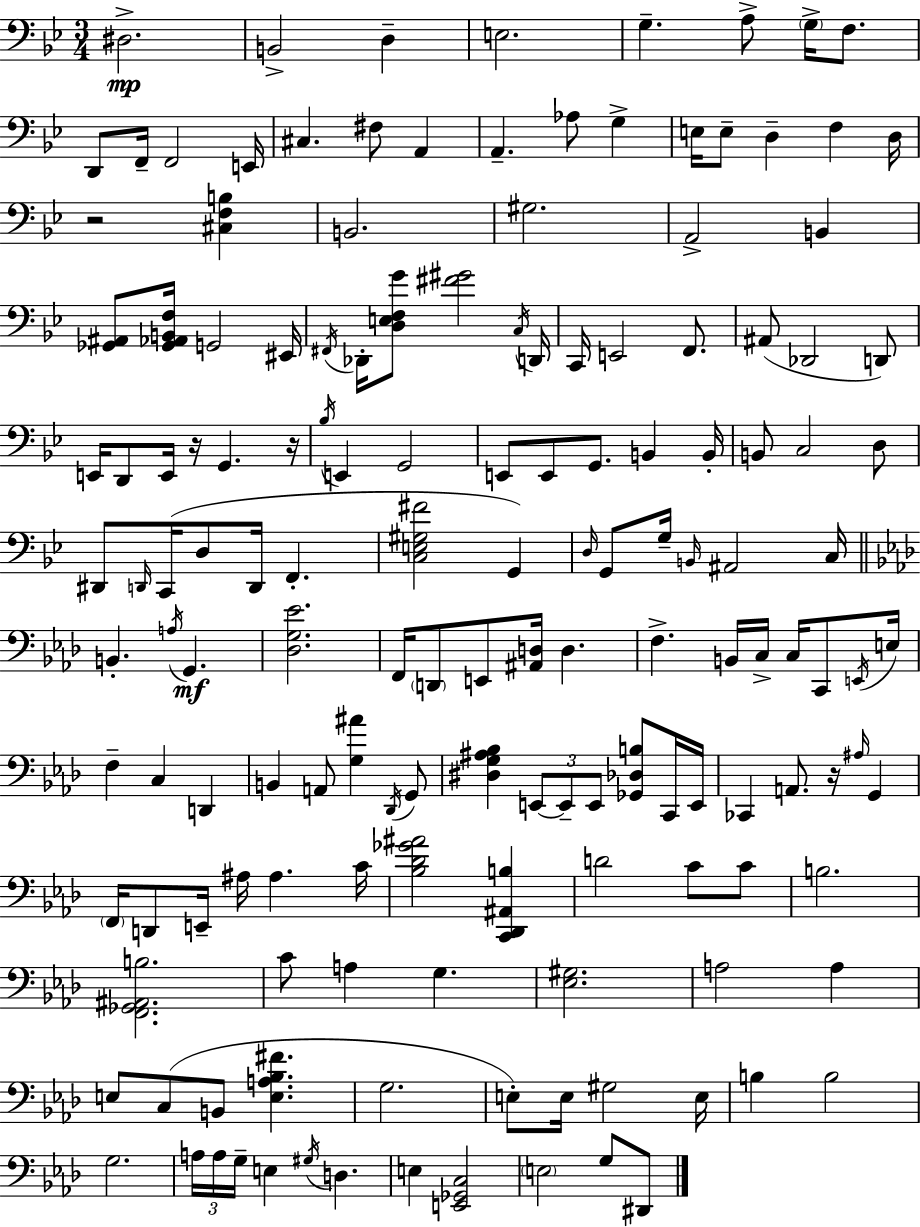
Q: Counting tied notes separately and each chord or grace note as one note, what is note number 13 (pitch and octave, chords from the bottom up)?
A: C#3